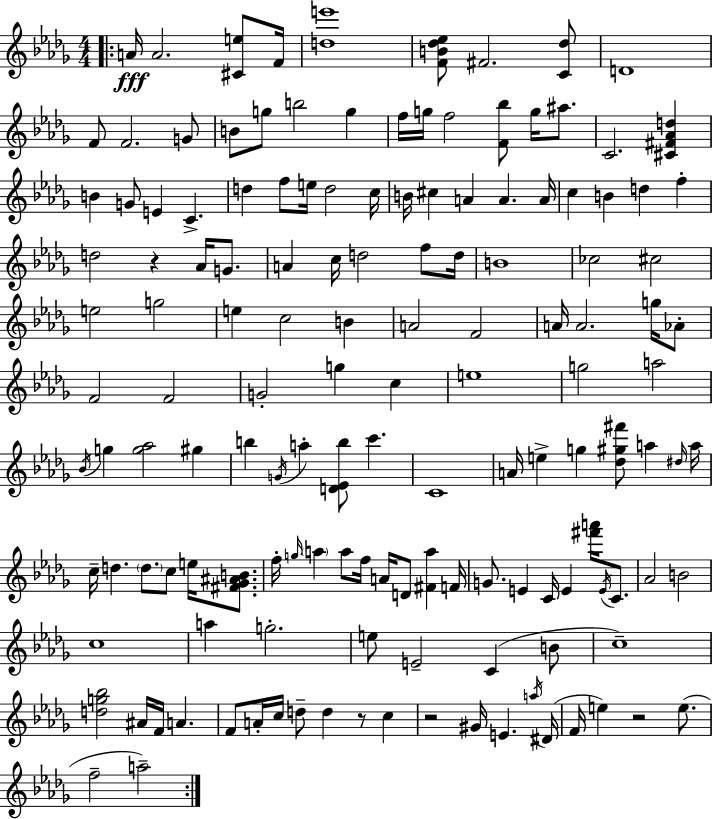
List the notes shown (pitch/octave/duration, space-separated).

A4/s A4/h. [C#4,E5]/e F4/s [D5,E6]/w [F4,B4,Db5,Eb5]/e F#4/h. [C4,Db5]/e D4/w F4/e F4/h. G4/e B4/e G5/e B5/h G5/q F5/s G5/s F5/h [F4,Bb5]/e G5/s A#5/e. C4/h. [C#4,F#4,Ab4,D5]/q B4/q G4/e E4/q C4/q. D5/q F5/e E5/s D5/h C5/s B4/s C#5/q A4/q A4/q. A4/s C5/q B4/q D5/q F5/q D5/h R/q Ab4/s G4/e. A4/q C5/s D5/h F5/e D5/s B4/w Cb5/h C#5/h E5/h G5/h E5/q C5/h B4/q A4/h F4/h A4/s A4/h. G5/s Ab4/e F4/h F4/h G4/h G5/q C5/q E5/w G5/h A5/h {Bb4/s} G5/q [G5,Ab5]/h G#5/q B5/q {G4/s} A5/q [D4,Eb4,B5]/e C6/q. C4/w A4/s E5/q G5/q [Db5,G#5,F#6]/e A5/q {D#5/s} A5/s C5/s D5/q. D5/e. C5/e E5/s [F#4,Gb4,A#4,B4]/e. F5/s {G5/s} A5/q A5/e F5/s A4/s D4/e [F#4,A5]/q F4/s G4/e. E4/q C4/s E4/q [F#6,A6]/s {E4/s} C4/e. Ab4/h B4/h C5/w A5/q G5/h. E5/e E4/h C4/q B4/e C5/w [D5,G5,Bb5]/h A#4/s F4/s A4/q. F4/e A4/s C5/s D5/e D5/q R/e C5/q R/h G#4/s E4/q. {A5/s} D#4/s F4/s E5/q R/h E5/e. F5/h A5/h